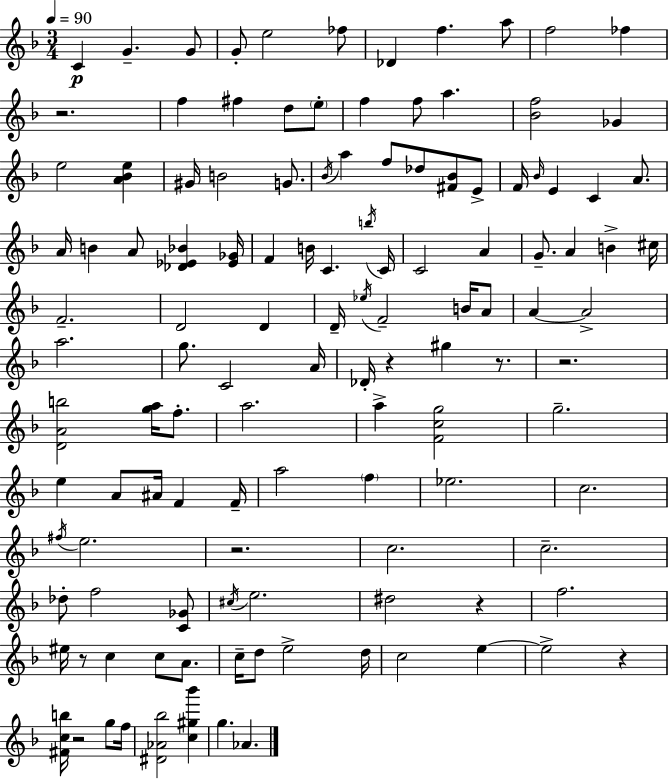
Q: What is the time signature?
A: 3/4